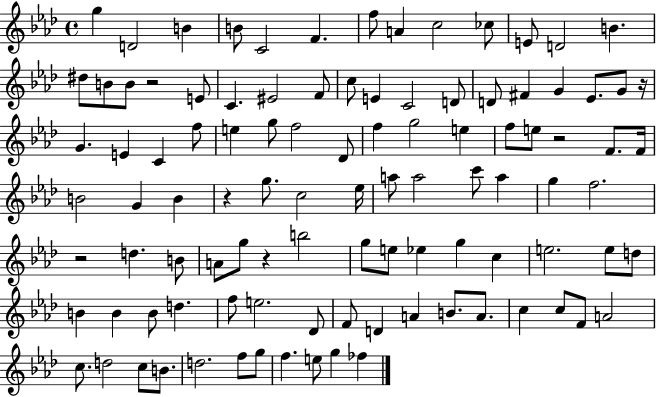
{
  \clef treble
  \time 4/4
  \defaultTimeSignature
  \key aes \major
  g''4 d'2 b'4 | b'8 c'2 f'4. | f''8 a'4 c''2 ces''8 | e'8 d'2 b'4. | \break dis''8 b'8 b'8 r2 e'8 | c'4. eis'2 f'8 | c''8 e'4 c'2 d'8 | d'8 fis'4 g'4 ees'8. g'8 r16 | \break g'4. e'4 c'4 f''8 | e''4 g''8 f''2 des'8 | f''4 g''2 e''4 | f''8 e''8 r2 f'8. f'16 | \break b'2 g'4 b'4 | r4 g''8. c''2 ees''16 | a''8 a''2 c'''8 a''4 | g''4 f''2. | \break r2 d''4. b'8 | a'8 g''8 r4 b''2 | g''8 e''8 ees''4 g''4 c''4 | e''2. e''8 d''8 | \break b'4 b'4 b'8 d''4. | f''8 e''2. des'8 | f'8 d'4 a'4 b'8. a'8. | c''4 c''8 f'8 a'2 | \break c''8. d''2 c''8 b'8. | d''2. f''8 g''8 | f''4. e''8 g''4 fes''4 | \bar "|."
}